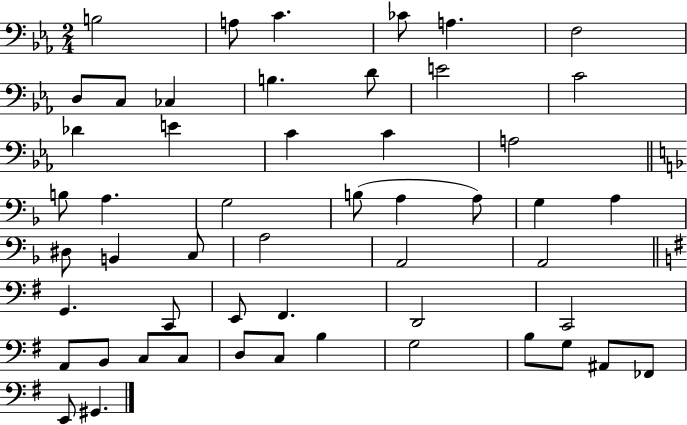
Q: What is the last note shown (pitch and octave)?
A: G#2